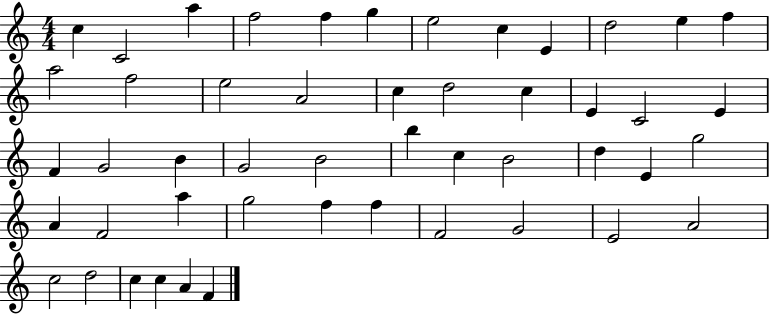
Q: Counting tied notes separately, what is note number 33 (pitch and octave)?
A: G5